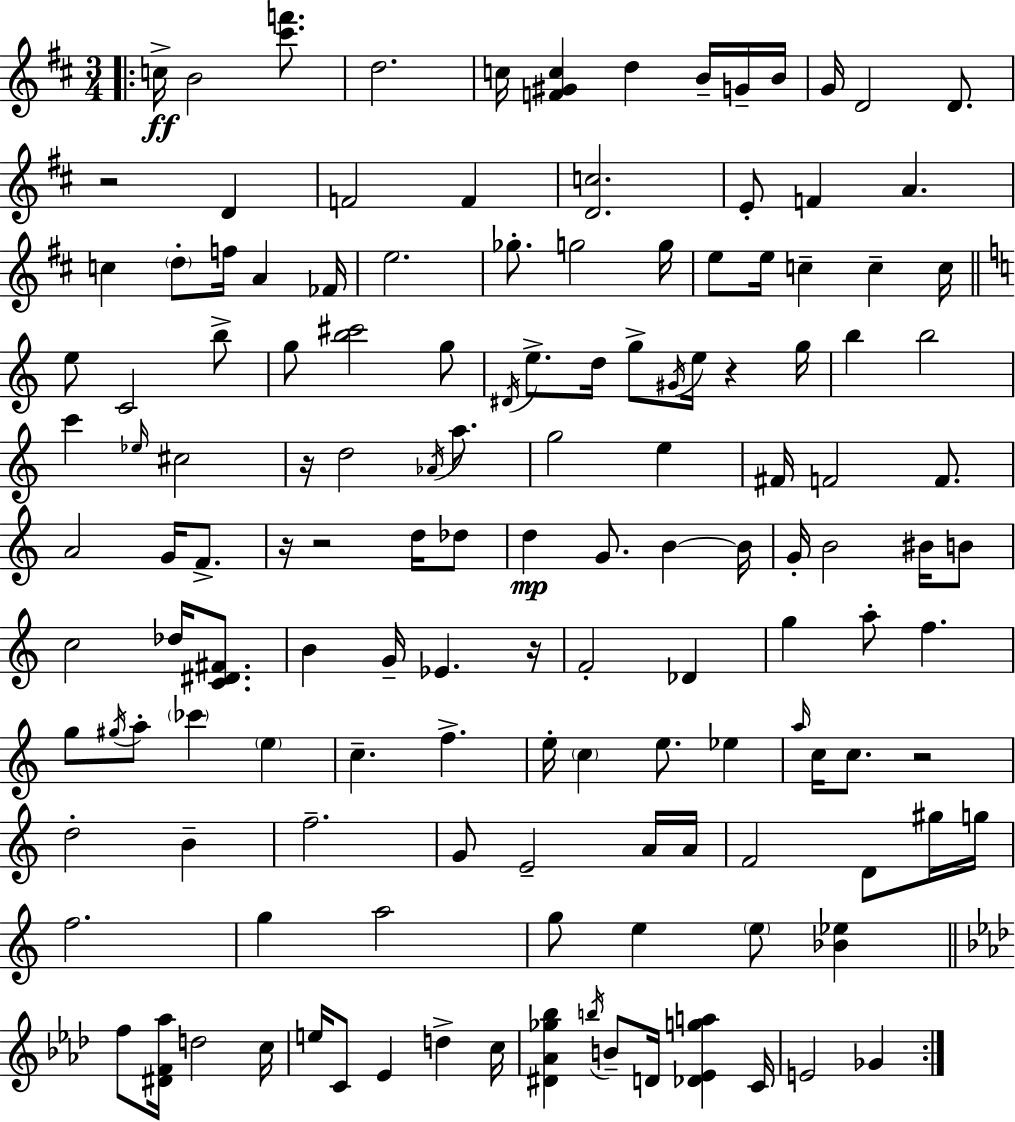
{
  \clef treble
  \numericTimeSignature
  \time 3/4
  \key d \major
  \repeat volta 2 { \bar ".|:" c''16->\ff b'2 <cis''' f'''>8. | d''2. | c''16 <f' gis' c''>4 d''4 b'16-- g'16-- b'16 | g'16 d'2 d'8. | \break r2 d'4 | f'2 f'4 | <d' c''>2. | e'8-. f'4 a'4. | \break c''4 \parenthesize d''8-. f''16 a'4 fes'16 | e''2. | ges''8.-. g''2 g''16 | e''8 e''16 c''4-- c''4-- c''16 | \break \bar "||" \break \key c \major e''8 c'2 b''8-> | g''8 <b'' cis'''>2 g''8 | \acciaccatura { dis'16 } e''8.-> d''16 g''8-> \acciaccatura { gis'16 } e''16 r4 g''16 | b''4 b''2 | \break c'''4 \grace { ees''16 } cis''2 | r16 d''2 \acciaccatura { aes'16 } a''8. | g''2 e''4 | fis'16 f'2 f'8. | \break a'2 g'16 f'8.-> | r16 r2 d''16 des''8 | d''4\mp g'8. b'4~ b'16 | g'16-. b'2 bis'16 b'8 | \break c''2 des''16 <c' dis' fis'>8. | b'4 g'16-- ees'4. r16 | f'2-. des'4 | g''4 a''8-. f''4. | \break g''8 \acciaccatura { gis''16 } a''8-. \parenthesize ces'''4 \parenthesize e''4 | c''4.-- f''4.-> | e''16-. \parenthesize c''4 e''8. ees''4 | \grace { a''16 } c''16 c''8. r2 | \break d''2-. b'4-- | f''2.-- | g'8 e'2-- a'16 a'16 | f'2 d'8 gis''16 g''16 | \break f''2. | g''4 a''2 | g''8 e''4 \parenthesize e''8 <bes' ees''>4 | \bar "||" \break \key aes \major f''8 <dis' f' aes''>16 d''2 c''16 | e''16 c'8 ees'4 d''4-> c''16 | <dis' aes' ges'' bes''>4 \acciaccatura { b''16 } b'8-- d'16 <des' ees' g'' a''>4 c'16 | e'2 ges'4 | \break }
}